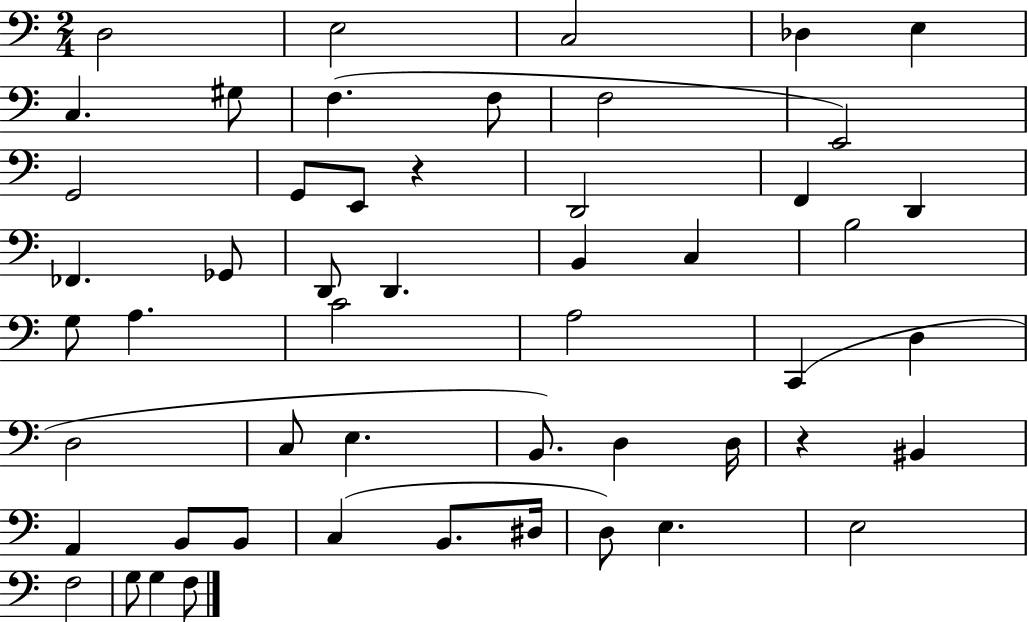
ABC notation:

X:1
T:
M:2/4
L:1/8
K:C clef=bass
D,4 | E,4 | C,4 | _D,2 E,2 |
C,3 ^G, | (F,3 F, | F,4 | E,,4) |
G,,4 | G,, E,, z2 | D,,4 | F,,2 D,,2 |
_F,,3 _G,, | D,, D,,3 | B,,2 C,2 | B,4 |
G, A,3 | C4 | A,4 | (C,,2 D,2 |
D,4 | C, E,3 | B,,3/2) D,2 D,/2 | z2 ^B,,2 |
A,,2 B,, B,, | (C,2 B,,3/2 ^D,/2 | D,) E,3 | E,4 |
F,4 | G, G,2 F, |]